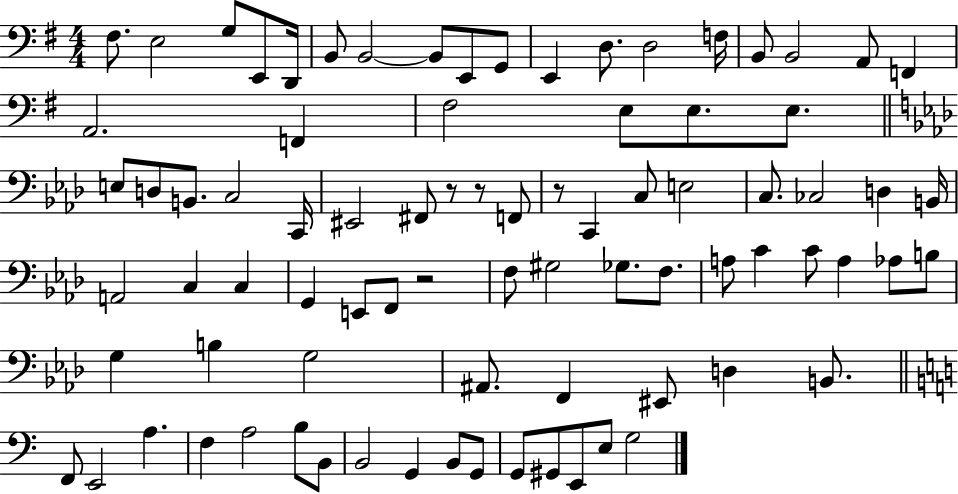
{
  \clef bass
  \numericTimeSignature
  \time 4/4
  \key g \major
  fis8. e2 g8 e,8 d,16 | b,8 b,2~ b,8 e,8 g,8 | e,4 d8. d2 f16 | b,8 b,2 a,8 f,4 | \break a,2. f,4 | fis2 e8 e8. e8. | \bar "||" \break \key f \minor e8 d8 b,8. c2 c,16 | eis,2 fis,8 r8 r8 f,8 | r8 c,4 c8 e2 | c8. ces2 d4 b,16 | \break a,2 c4 c4 | g,4 e,8 f,8 r2 | f8 gis2 ges8. f8. | a8 c'4 c'8 a4 aes8 b8 | \break g4 b4 g2 | ais,8. f,4 eis,8 d4 b,8. | \bar "||" \break \key a \minor f,8 e,2 a4. | f4 a2 b8 b,8 | b,2 g,4 b,8 g,8 | g,8 gis,8 e,8 e8 g2 | \break \bar "|."
}